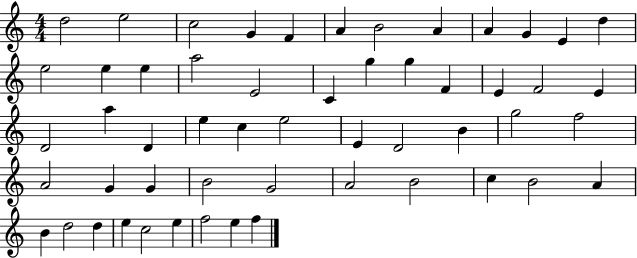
D5/h E5/h C5/h G4/q F4/q A4/q B4/h A4/q A4/q G4/q E4/q D5/q E5/h E5/q E5/q A5/h E4/h C4/q G5/q G5/q F4/q E4/q F4/h E4/q D4/h A5/q D4/q E5/q C5/q E5/h E4/q D4/h B4/q G5/h F5/h A4/h G4/q G4/q B4/h G4/h A4/h B4/h C5/q B4/h A4/q B4/q D5/h D5/q E5/q C5/h E5/q F5/h E5/q F5/q